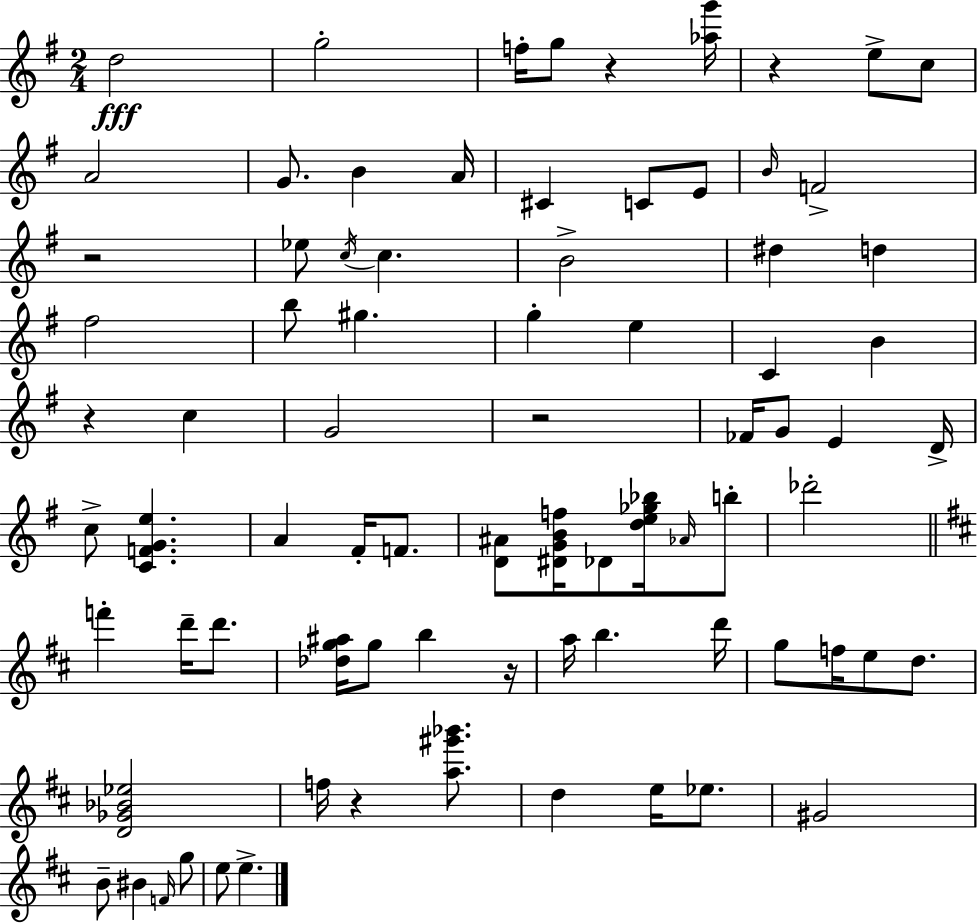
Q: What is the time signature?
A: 2/4